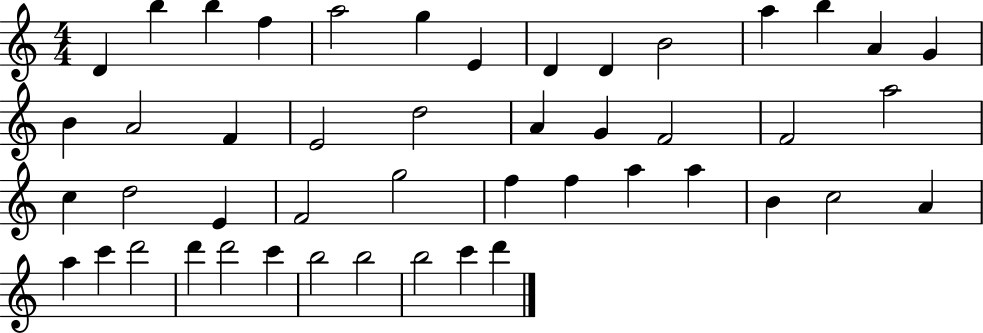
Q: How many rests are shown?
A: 0